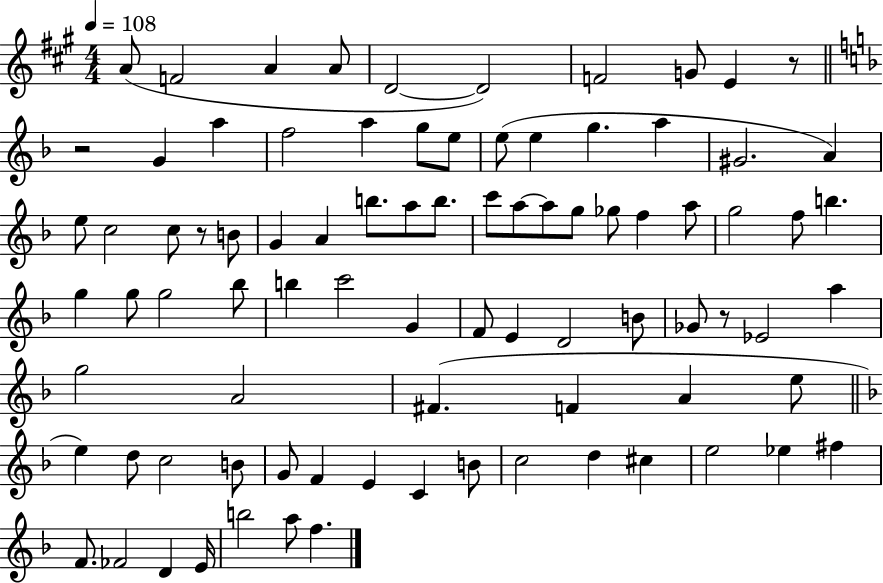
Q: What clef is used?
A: treble